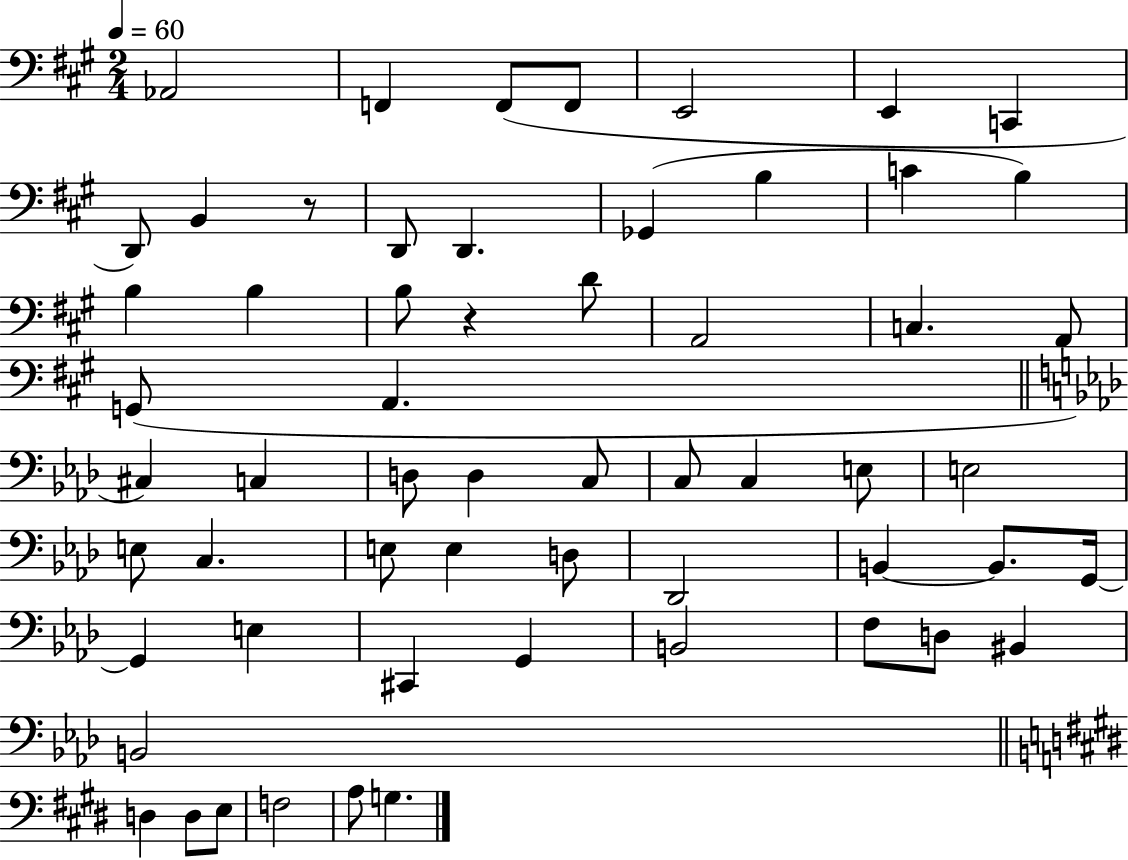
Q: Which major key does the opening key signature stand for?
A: A major